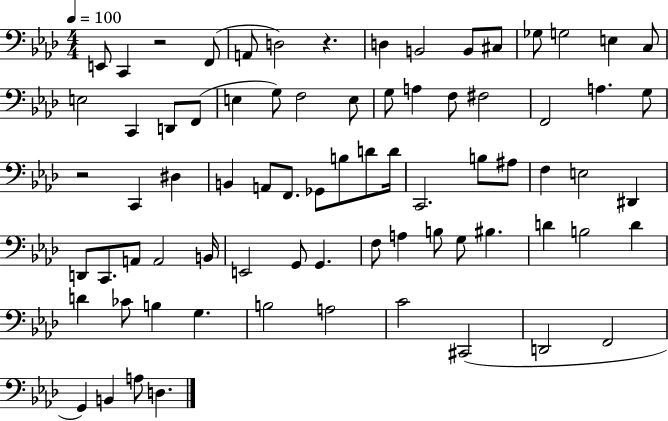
{
  \clef bass
  \numericTimeSignature
  \time 4/4
  \key aes \major
  \tempo 4 = 100
  e,8 c,4 r2 f,8( | a,8 d2) r4. | d4 b,2 b,8 cis8 | ges8 g2 e4 c8 | \break e2 c,4 d,8 f,8( | e4 g8) f2 e8 | g8 a4 f8 fis2 | f,2 a4. g8 | \break r2 c,4 dis4 | b,4 a,8 f,8. ges,8 b8 d'8 d'16 | c,2. b8 ais8 | f4 e2 dis,4 | \break d,8 c,8. a,8 a,2 b,16 | e,2 g,8 g,4. | f8 a4 b8 g8 bis4. | d'4 b2 d'4 | \break d'4 ces'8 b4 g4. | b2 a2 | c'2 cis,2( | d,2 f,2 | \break g,4) b,4 a8 d4. | \bar "|."
}